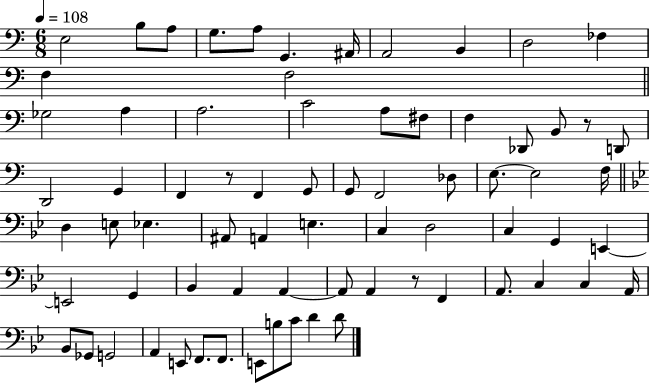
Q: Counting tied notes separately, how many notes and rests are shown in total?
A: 72